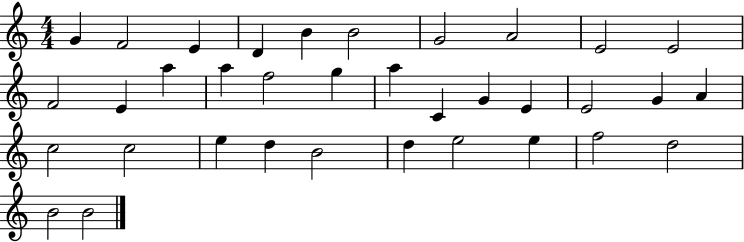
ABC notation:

X:1
T:
M:4/4
L:1/8
K:C
G2 F4 E2 | D2 B2 B4 | G4 A4 | E4 E4 |
F4 E2 a2 | a2 f4 g2 | a2 C2 G2 E2 | E4 G2 A2 |
c4 c4 | e2 d2 B4 | d2 e4 e2 | f4 d4 |
B4 B4 |]